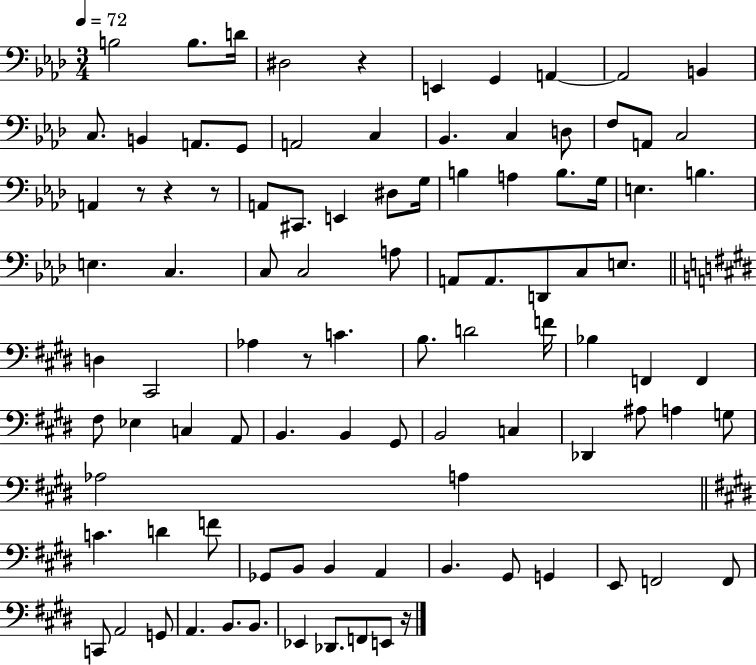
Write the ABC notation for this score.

X:1
T:
M:3/4
L:1/8
Q:1/4=72
K:Ab clef=bass
=B,4 =B,3/2 =D/2 | ^D,4 z2 | =E,,2 G,,2 =A,,2- | =A,,4 =B,,2 |
C,3/2 =B,,2 =A,,3/2 G,, | =A,,4 C,2 | B,,3 C,2 =D, | F, =A,, C,4 |
=A,,2 z z2 z | =A,, ^C,,3/2 =E,,2 ^D, G,/2 | =B,2 =A,2 =B,3/2 G,/2 | =E,3 =B,3 |
=E,3 C,3 | C, C,4 =A, | =A,, =A,,3/2 =D,, C, =E,3/2 ||
K:E clef=bass
=D,2 C,,4 | _A,2 z =C3 | B,3/2 =D4 =F/2 | _B,2 =F,,2 =F,,2 |
F, _E,2 =C,2 A,, | B,,3 B,,2 G,, | B,,4 =C,2 | _D,,2 ^A, =A,2 =G, |
_A,4 =A,2 ||
K:E clef=bass
=C3 =D2 =F | _G,, B,, B,,2 A,,2 | B,,3 G,, =G,,2 | E,, =F,,4 =F,, |
=C,, A,,4 =G,, | A,,3 B,,3/2 B,,3/2 | _E,,2 _D,,3/2 =F,, =E,, z/2 |]